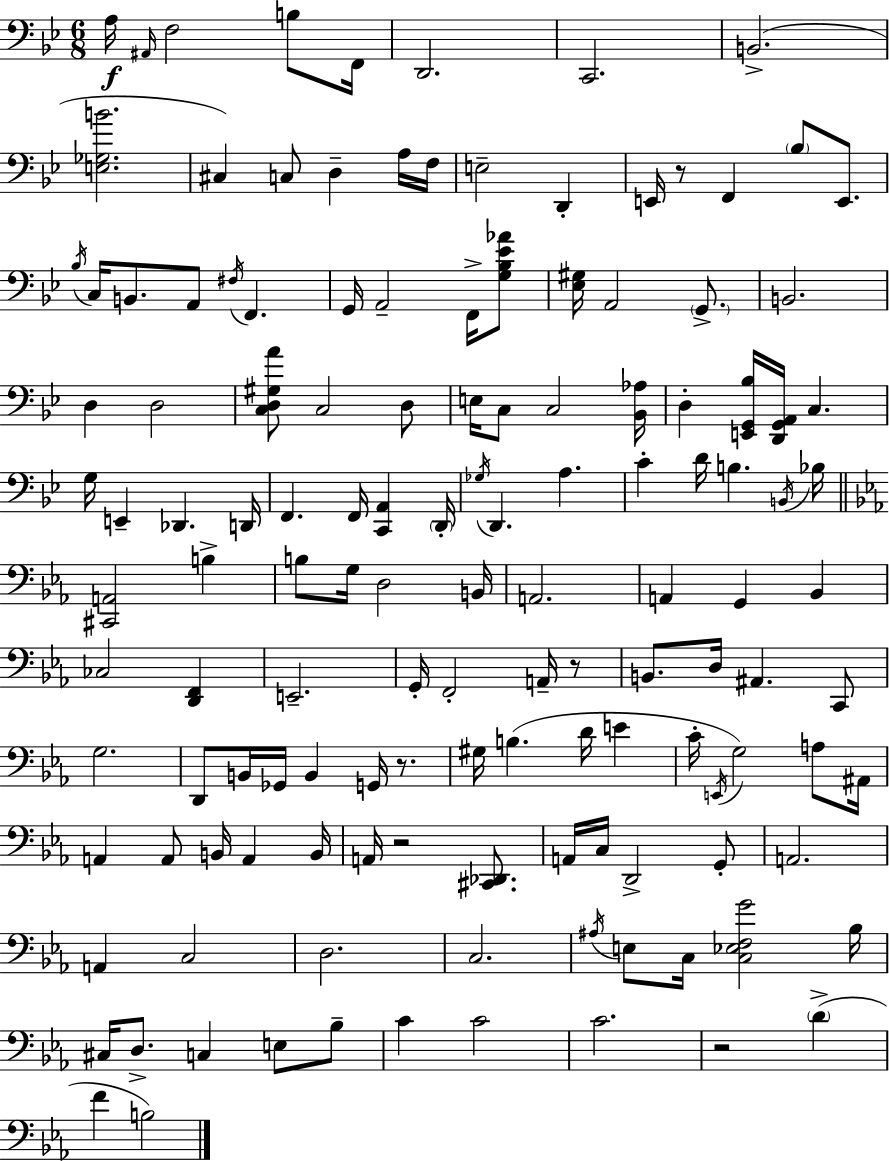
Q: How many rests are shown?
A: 5